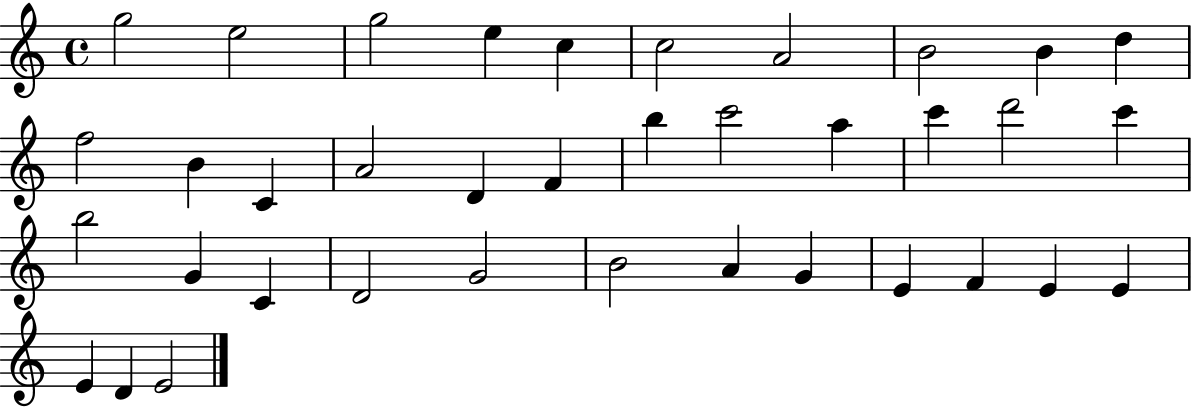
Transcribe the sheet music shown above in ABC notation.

X:1
T:
M:C
L:1/8
K:C
g4 e4 | g4 e2 c2 | c4 A4 | B4 B2 d2 |
f4 B2 C2 | A4 D2 F2 | b2 c'4 a2 | c'2 d'4 c'2 |
b4 G2 C2 | D4 G4 | B4 A2 G2 | E2 F2 E2 E2 |
E2 D2 E4 |]